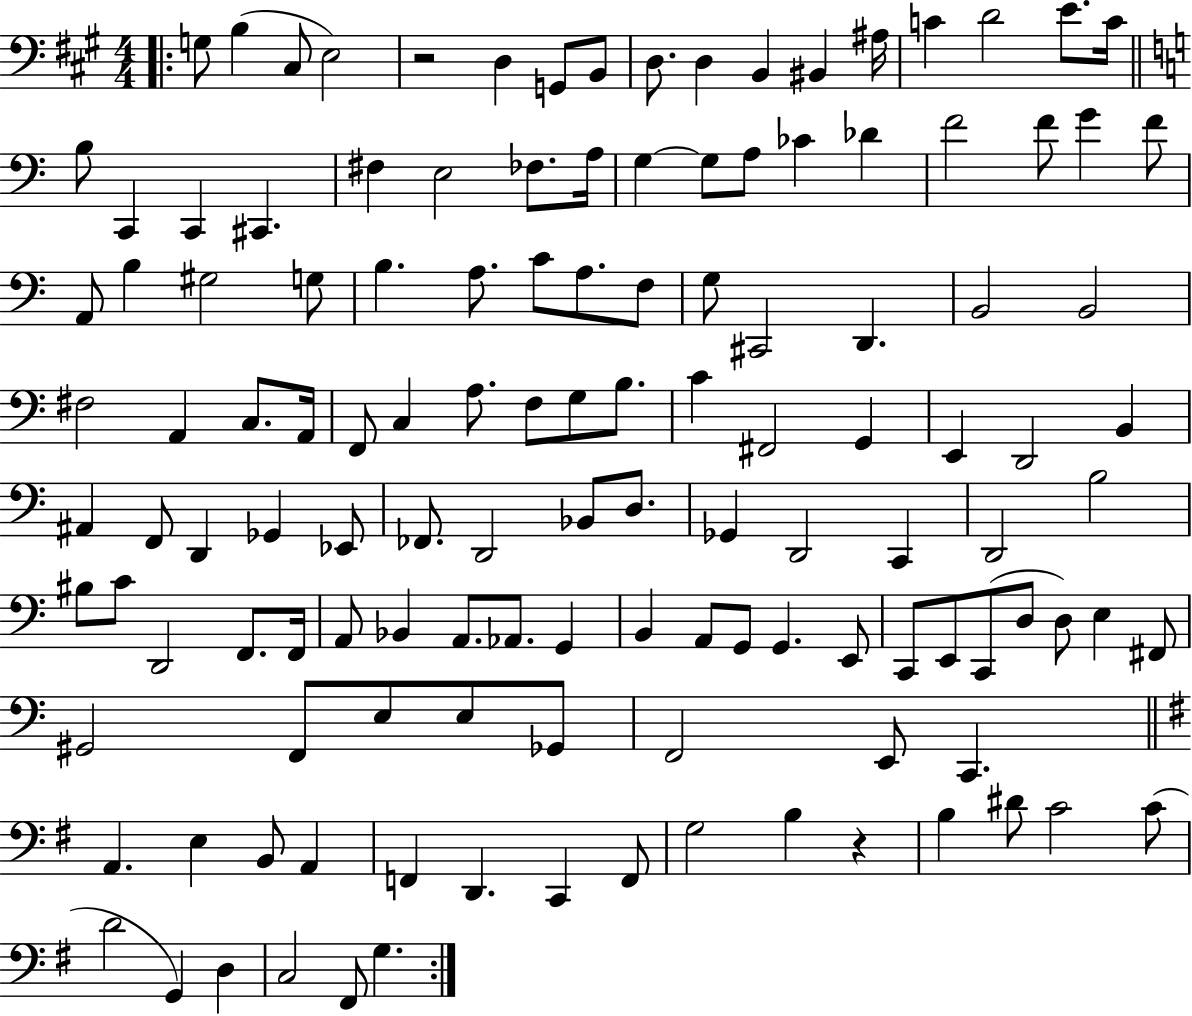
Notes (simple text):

G3/e B3/q C#3/e E3/h R/h D3/q G2/e B2/e D3/e. D3/q B2/q B#2/q A#3/s C4/q D4/h E4/e. C4/s B3/e C2/q C2/q C#2/q. F#3/q E3/h Fb3/e. A3/s G3/q G3/e A3/e Cb4/q Db4/q F4/h F4/e G4/q F4/e A2/e B3/q G#3/h G3/e B3/q. A3/e. C4/e A3/e. F3/e G3/e C#2/h D2/q. B2/h B2/h F#3/h A2/q C3/e. A2/s F2/e C3/q A3/e. F3/e G3/e B3/e. C4/q F#2/h G2/q E2/q D2/h B2/q A#2/q F2/e D2/q Gb2/q Eb2/e Fb2/e. D2/h Bb2/e D3/e. Gb2/q D2/h C2/q D2/h B3/h B#3/e C4/e D2/h F2/e. F2/s A2/e Bb2/q A2/e. Ab2/e. G2/q B2/q A2/e G2/e G2/q. E2/e C2/e E2/e C2/e D3/e D3/e E3/q F#2/e G#2/h F2/e E3/e E3/e Gb2/e F2/h E2/e C2/q. A2/q. E3/q B2/e A2/q F2/q D2/q. C2/q F2/e G3/h B3/q R/q B3/q D#4/e C4/h C4/e D4/h G2/q D3/q C3/h F#2/e G3/q.